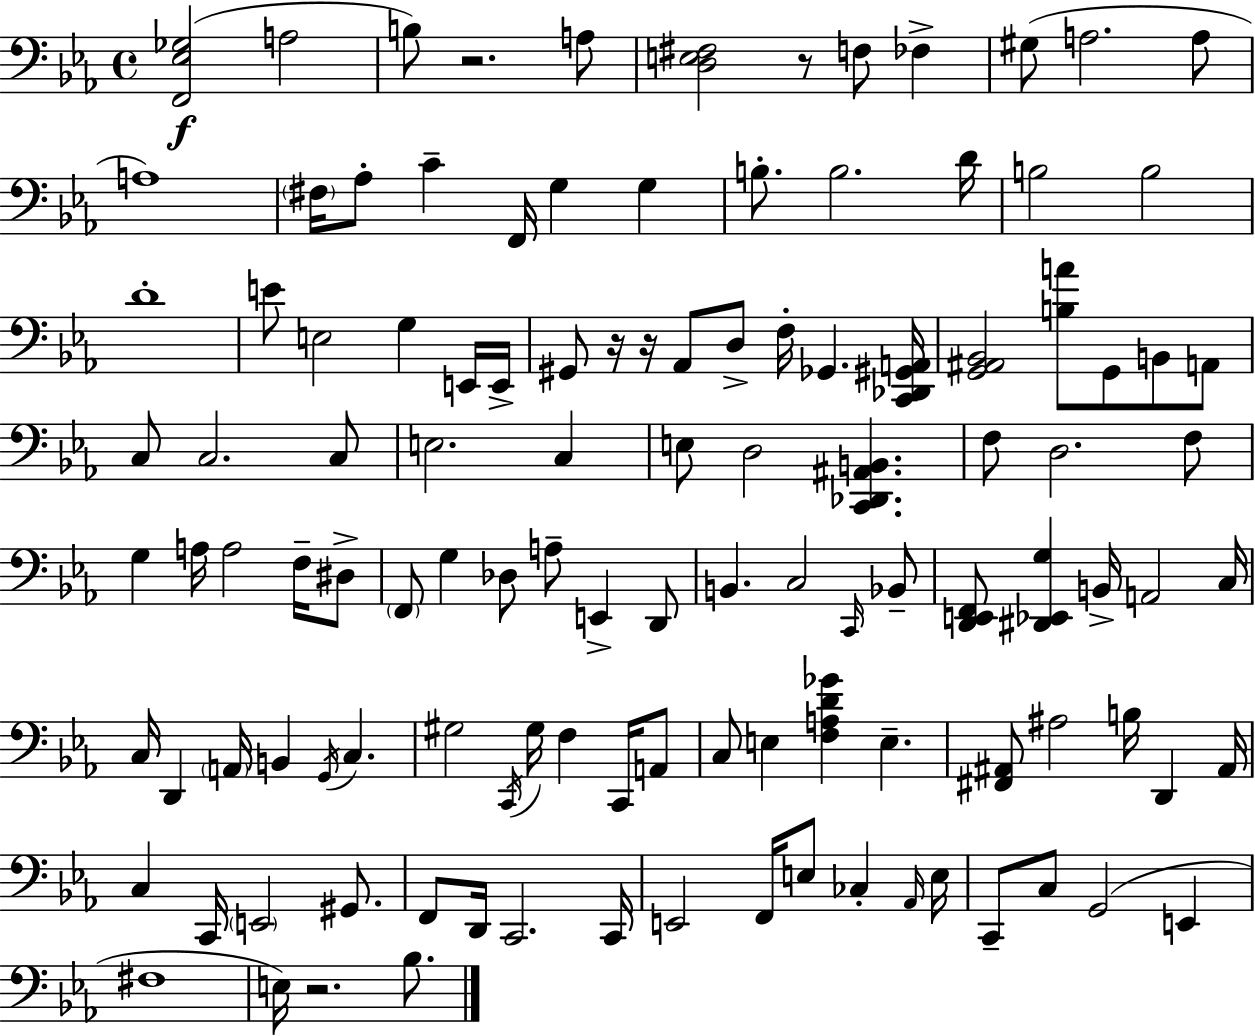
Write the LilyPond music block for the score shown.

{
  \clef bass
  \time 4/4
  \defaultTimeSignature
  \key ees \major
  <f, ees ges>2(\f a2 | b8) r2. a8 | <d e fis>2 r8 f8 fes4-> | gis8( a2. a8 | \break a1) | \parenthesize fis16 aes8-. c'4-- f,16 g4 g4 | b8.-. b2. d'16 | b2 b2 | \break d'1-. | e'8 e2 g4 e,16 e,16-> | gis,8 r16 r16 aes,8 d8-> f16-. ges,4. <c, des, gis, a,>16 | <g, ais, bes,>2 <b a'>8 g,8 b,8 a,8 | \break c8 c2. c8 | e2. c4 | e8 d2 <c, des, ais, b,>4. | f8 d2. f8 | \break g4 a16 a2 f16-- dis8-> | \parenthesize f,8 g4 des8 a8-- e,4-> d,8 | b,4. c2 \grace { c,16 } bes,8-- | <d, e, f,>8 <dis, ees, g>4 b,16-> a,2 c16 | \break c16 d,4 \parenthesize a,16 b,4 \acciaccatura { g,16 } c4. | gis2 \acciaccatura { c,16 } gis16 f4 c,16 a,8 | c8 e4 <f a d' ges'>4 e4.-- | <fis, ais,>8 ais2 b16 d,4 ais,16 | \break c4 c,16 \parenthesize e,2 gis,8. | f,8 d,16 c,2. c,16 | e,2 f,16 e8 ces4-. \grace { aes,16 } e16 | c,8-- c8 g,2( e,4 | \break fis1 | e16) r2. bes8. | \bar "|."
}